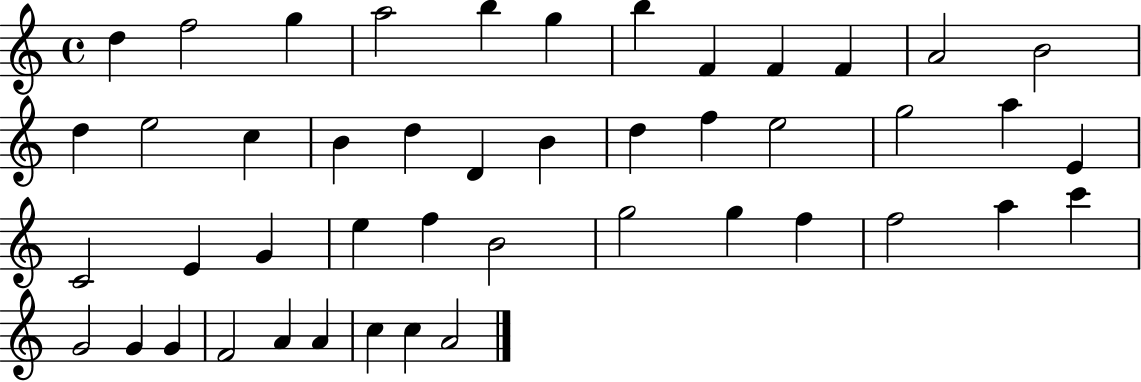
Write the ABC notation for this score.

X:1
T:
M:C
L:1/8
K:C
d2 f4 g2 | a4 b2 g2 | b2 F2 F2 F2 | A4 B4 |
d2 e4 c2 | B2 d2 D2 B2 | d2 f2 e4 | g4 a2 E2 |
C4 E2 G2 | e2 f2 B4 | g4 g2 f2 | f4 a2 c'2 |
G4 G2 G2 | F4 A2 A2 | c2 c2 A4 |]